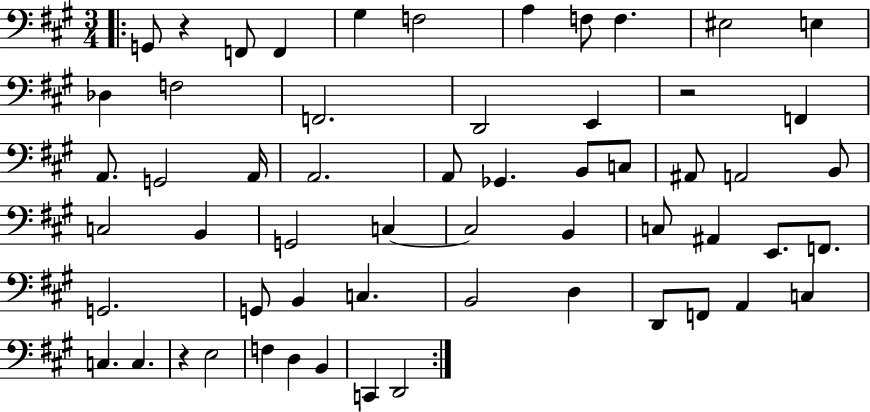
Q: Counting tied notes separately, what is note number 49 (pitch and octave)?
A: C3